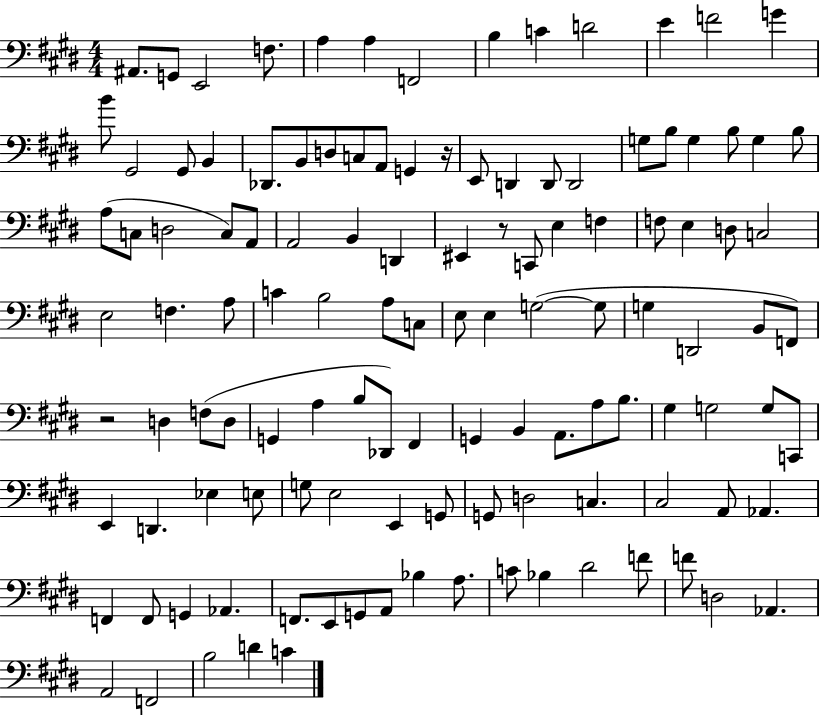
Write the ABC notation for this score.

X:1
T:
M:4/4
L:1/8
K:E clef=bass
^A,,3/2 =G,, E,,4 =F,3/2 | A,2 A,2 =F,,4 | B,2 =C2 =D4 | E2 =F4 =G2 |
B G,,4 G,, B,,2 | _D,,3/2 B,, =D, =C, A,, =G,,2 z/2 | E,, =D,,2 =D,, =D,,4 | =G, B, =G,2 B, =G,2 B, |
(A, =C, =D,4 =C,) A,, | A,,4 B,,2 =D,,2 | ^E,,2 z =C,, =E,2 =F,2 | =F, E,2 =D, =C,4 |
E,4 =F,3 A, | =C2 B,4 A, =C, | E, E,2 (=G,4- =G, | =G,2 =D,,4 B,, =F,,) |
z4 =D,2 (=F, =D, | =G,,2 A,2 B, _D,,) F,,2 | =G,,2 B,,2 A,,3/2 A, B,3/2 | G,2 =G,4 =G, =C,, |
E,,2 =D,,3 _E,2 =E, | =G, E,4 E,,2 =G,, | =G,, =D,4 =C,3 | C,4 A,, _A,,3 |
=F,,2 =F,, =G,,2 _A,,3 | =F,,3/2 E,, =G,, A,, _B,2 A,3/2 | =C _B,2 D4 =F | =F =D,4 _A,,3 |
A,,4 =F,,4 | B,4 =D2 =C2 |]